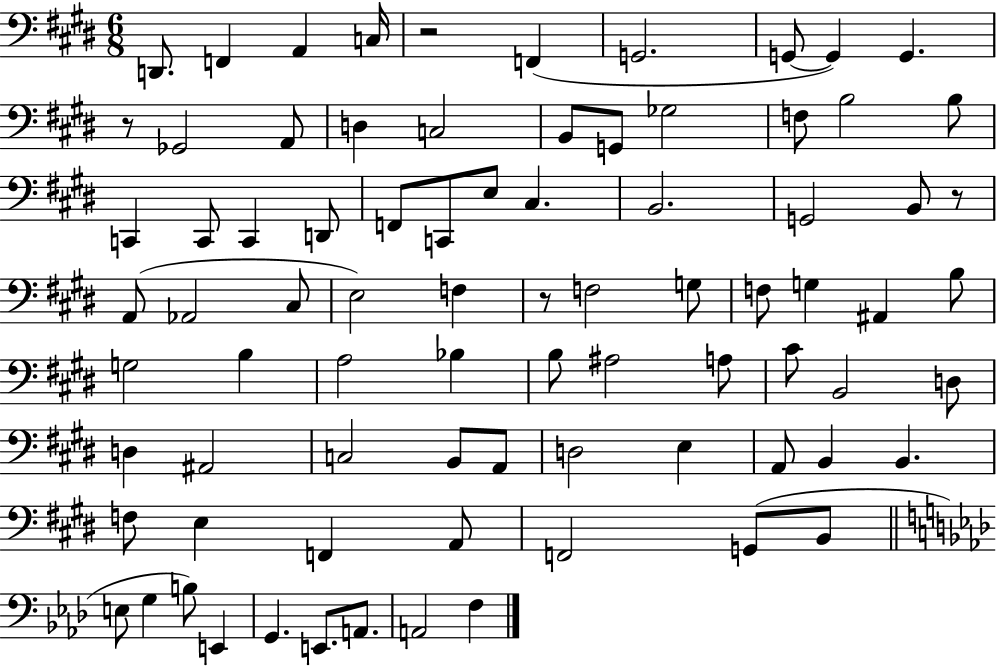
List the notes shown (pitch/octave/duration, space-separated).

D2/e. F2/q A2/q C3/s R/h F2/q G2/h. G2/e G2/q G2/q. R/e Gb2/h A2/e D3/q C3/h B2/e G2/e Gb3/h F3/e B3/h B3/e C2/q C2/e C2/q D2/e F2/e C2/e E3/e C#3/q. B2/h. G2/h B2/e R/e A2/e Ab2/h C#3/e E3/h F3/q R/e F3/h G3/e F3/e G3/q A#2/q B3/e G3/h B3/q A3/h Bb3/q B3/e A#3/h A3/e C#4/e B2/h D3/e D3/q A#2/h C3/h B2/e A2/e D3/h E3/q A2/e B2/q B2/q. F3/e E3/q F2/q A2/e F2/h G2/e B2/e E3/e G3/q B3/e E2/q G2/q. E2/e. A2/e. A2/h F3/q